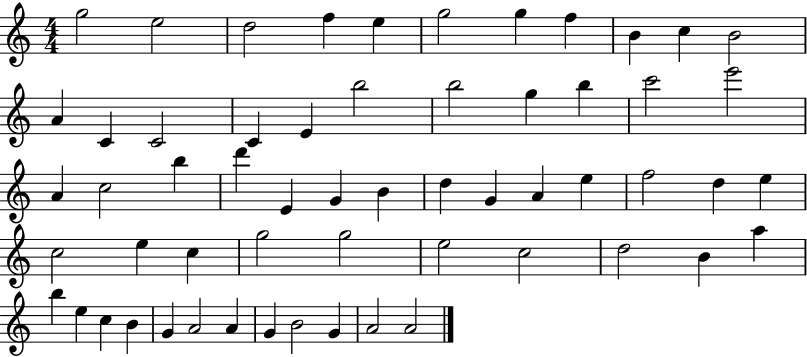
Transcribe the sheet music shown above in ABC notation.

X:1
T:
M:4/4
L:1/8
K:C
g4 e4 | d4 f2 e2 | g4 g2 f2 | B2 c2 B4 |
A2 C2 C4 | C2 E2 b4 | b4 g2 b2 | c'4 e'4 |
A2 c4 b2 | d'2 E2 G2 B2 | d2 G2 A2 e2 | f4 d2 e2 |
c4 e2 c2 | g4 g4 | e4 c4 | d4 B2 a2 |
b2 e2 c2 B2 | G2 A4 A2 | G2 B4 G2 | A4 A4 |]